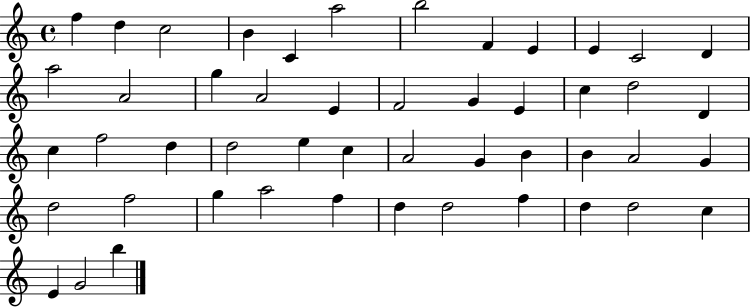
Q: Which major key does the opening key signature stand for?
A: C major